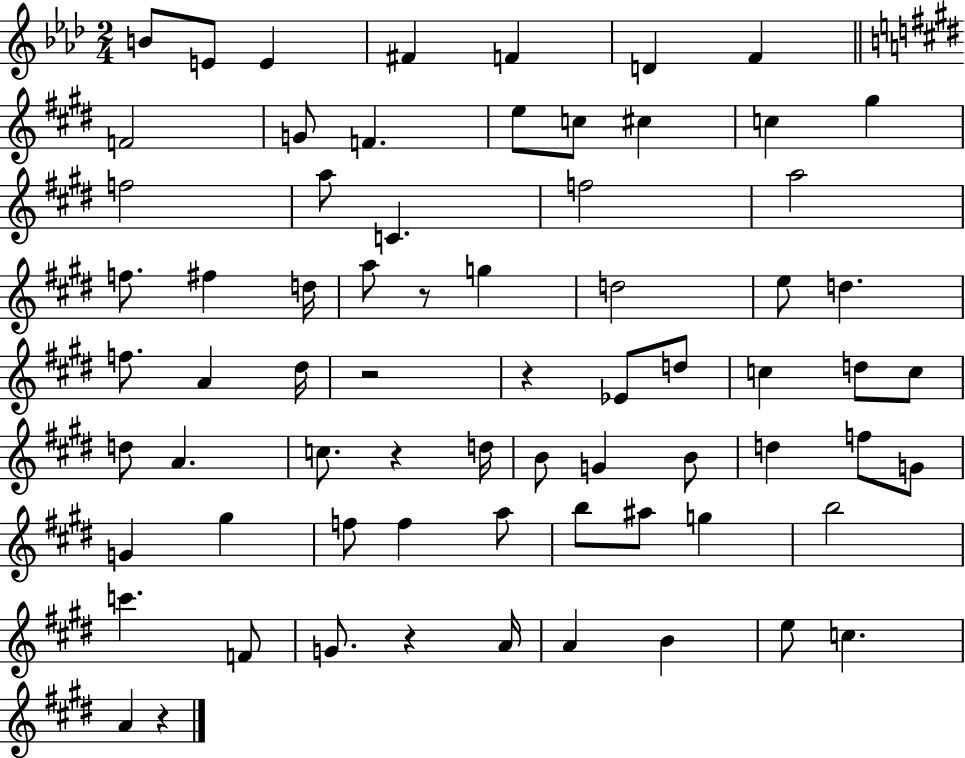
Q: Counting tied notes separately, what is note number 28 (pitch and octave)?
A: D5